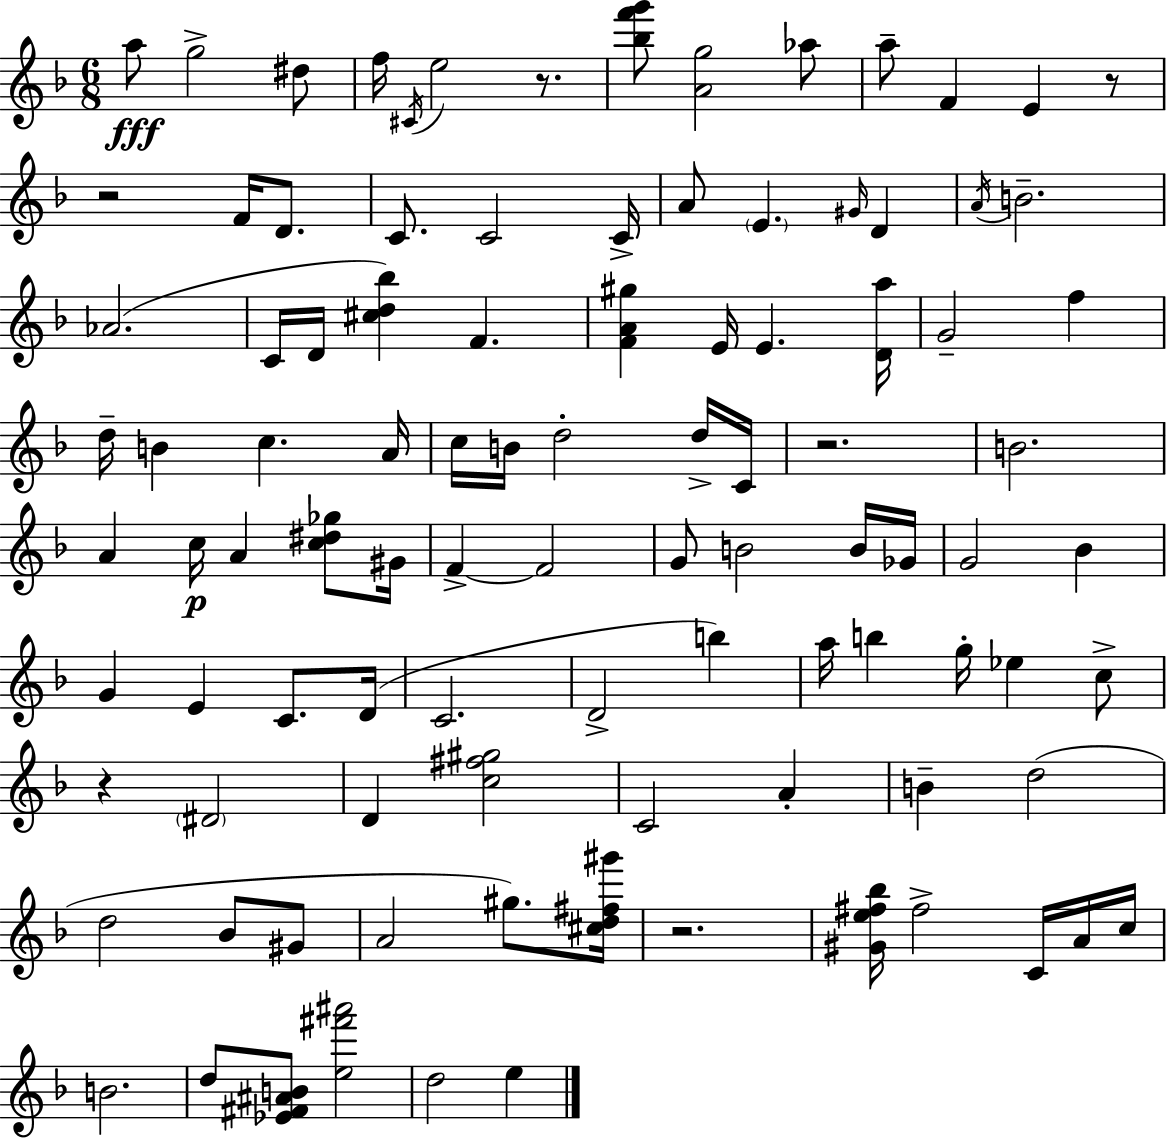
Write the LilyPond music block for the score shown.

{
  \clef treble
  \numericTimeSignature
  \time 6/8
  \key f \major
  a''8\fff g''2-> dis''8 | f''16 \acciaccatura { cis'16 } e''2 r8. | <bes'' f''' g'''>8 <a' g''>2 aes''8 | a''8-- f'4 e'4 r8 | \break r2 f'16 d'8. | c'8. c'2 c'16-> | a'8 \parenthesize e'4. \grace { gis'16 } d'4 | \acciaccatura { a'16 } b'2.-- | \break aes'2.( | c'16 d'16 <cis'' d'' bes''>4) f'4. | <f' a' gis''>4 e'16 e'4. <d' a''>16 | g'2-- f''4 | \break d''16-- b'4 c''4. a'16 | c''16 b'16 d''2-. d''16-> c'16 | r2. | b'2. | \break a'4 c''16\p a'4 <c'' dis'' ges''>8 gis'16 | f'4->~ f'2 | g'8 b'2 b'16 ges'16 | g'2 bes'4 | \break g'4 e'4 c'8. d'16( | c'2. | d'2-> b''4) | a''16 b''4 g''16-. ees''4 c''8-> | \break r4 \parenthesize dis'2 | d'4 <c'' fis'' gis''>2 | c'2 a'4-. | b'4-- d''2( | \break d''2 bes'8 gis'8 | a'2 gis''8.) <cis'' d'' fis'' gis'''>16 | r2. | <gis' e'' fis'' bes''>16 fis''2-> c'16 a'16 c''16 | \break b'2. | d''8 <ees' fis' ais' b'>8 <e'' fis''' ais'''>2 | d''2 e''4 | \bar "|."
}